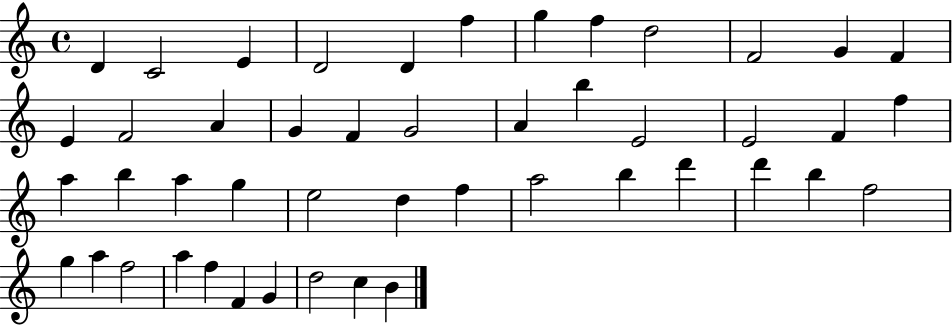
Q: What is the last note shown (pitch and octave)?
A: B4